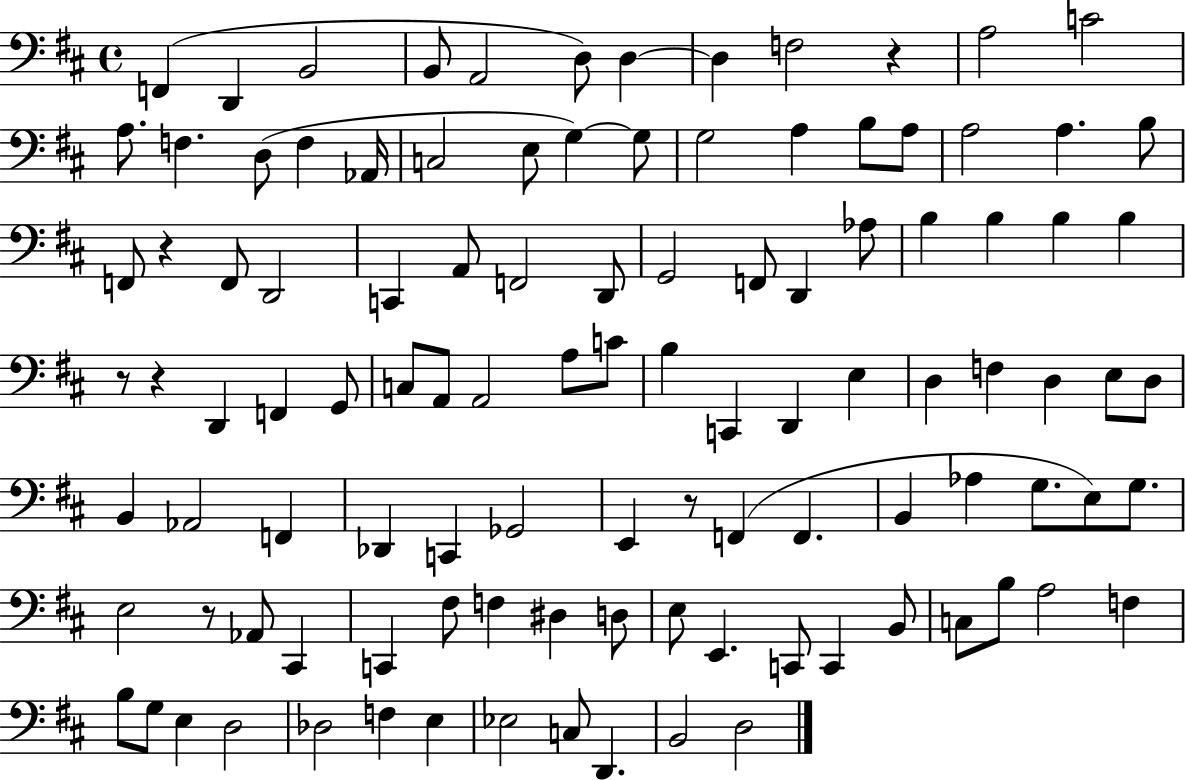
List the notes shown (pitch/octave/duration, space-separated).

F2/q D2/q B2/h B2/e A2/h D3/e D3/q D3/q F3/h R/q A3/h C4/h A3/e. F3/q. D3/e F3/q Ab2/s C3/h E3/e G3/q G3/e G3/h A3/q B3/e A3/e A3/h A3/q. B3/e F2/e R/q F2/e D2/h C2/q A2/e F2/h D2/e G2/h F2/e D2/q Ab3/e B3/q B3/q B3/q B3/q R/e R/q D2/q F2/q G2/e C3/e A2/e A2/h A3/e C4/e B3/q C2/q D2/q E3/q D3/q F3/q D3/q E3/e D3/e B2/q Ab2/h F2/q Db2/q C2/q Gb2/h E2/q R/e F2/q F2/q. B2/q Ab3/q G3/e. E3/e G3/e. E3/h R/e Ab2/e C#2/q C2/q F#3/e F3/q D#3/q D3/e E3/e E2/q. C2/e C2/q B2/e C3/e B3/e A3/h F3/q B3/e G3/e E3/q D3/h Db3/h F3/q E3/q Eb3/h C3/e D2/q. B2/h D3/h